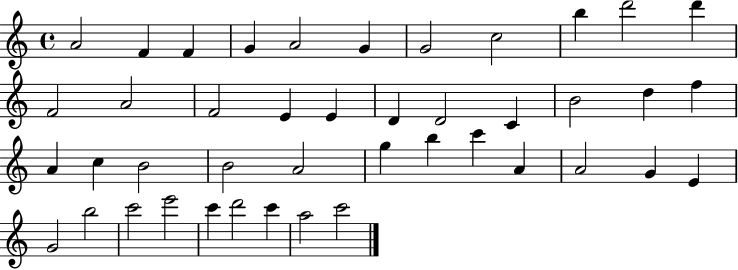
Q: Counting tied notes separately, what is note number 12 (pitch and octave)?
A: F4